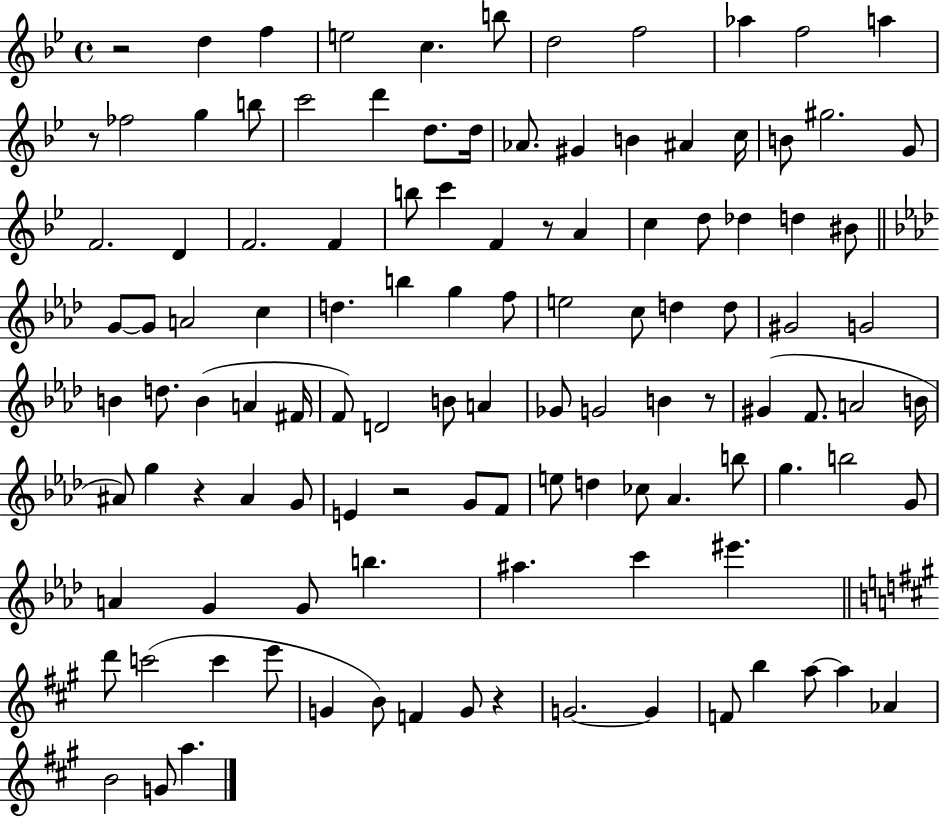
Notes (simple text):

R/h D5/q F5/q E5/h C5/q. B5/e D5/h F5/h Ab5/q F5/h A5/q R/e Fb5/h G5/q B5/e C6/h D6/q D5/e. D5/s Ab4/e. G#4/q B4/q A#4/q C5/s B4/e G#5/h. G4/e F4/h. D4/q F4/h. F4/q B5/e C6/q F4/q R/e A4/q C5/q D5/e Db5/q D5/q B#4/e G4/e G4/e A4/h C5/q D5/q. B5/q G5/q F5/e E5/h C5/e D5/q D5/e G#4/h G4/h B4/q D5/e. B4/q A4/q F#4/s F4/e D4/h B4/e A4/q Gb4/e G4/h B4/q R/e G#4/q F4/e. A4/h B4/s A#4/e G5/q R/q A#4/q G4/e E4/q R/h G4/e F4/e E5/e D5/q Cb5/e Ab4/q. B5/e G5/q. B5/h G4/e A4/q G4/q G4/e B5/q. A#5/q. C6/q E#6/q. D6/e C6/h C6/q E6/e G4/q B4/e F4/q G4/e R/q G4/h. G4/q F4/e B5/q A5/e A5/q Ab4/q B4/h G4/e A5/q.